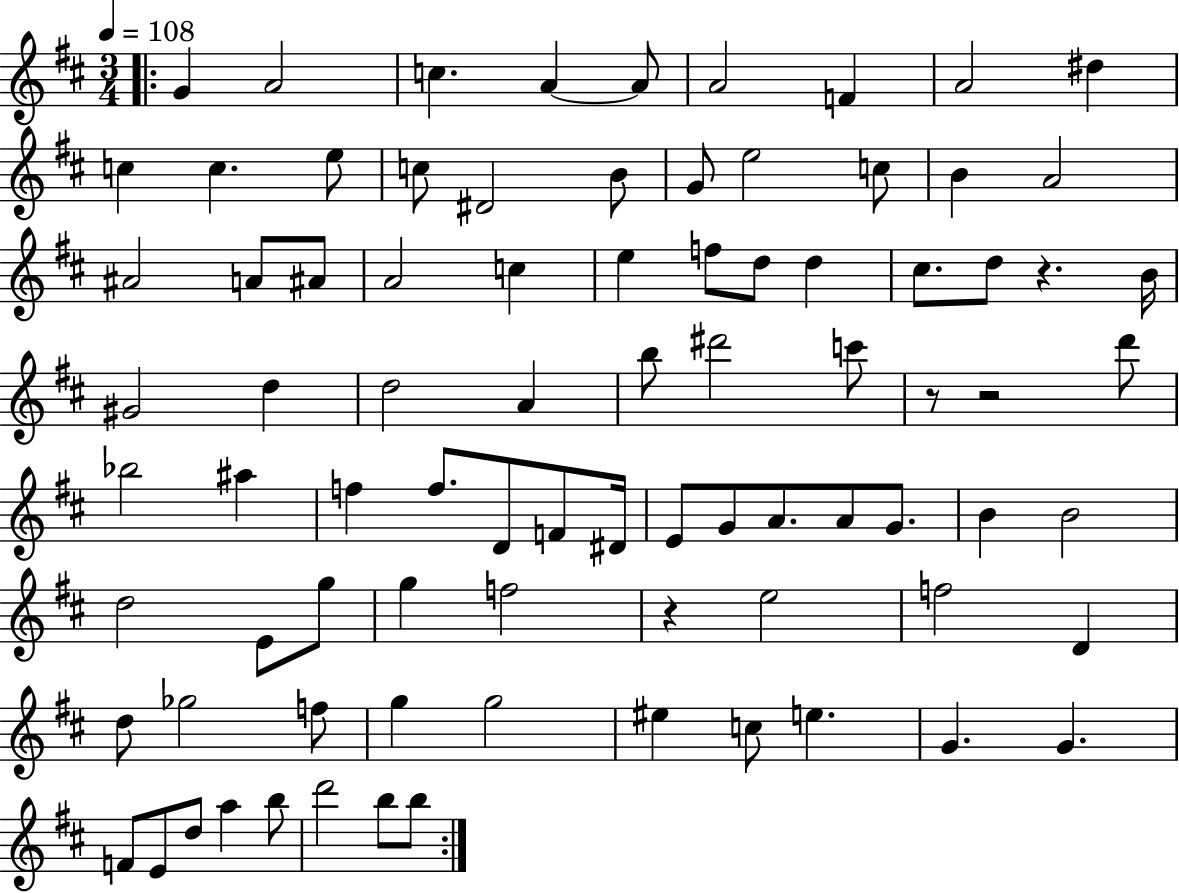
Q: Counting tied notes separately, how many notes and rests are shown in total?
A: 84